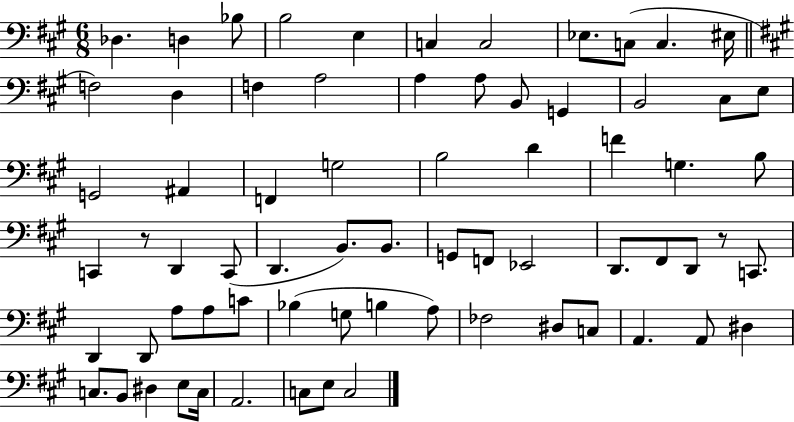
X:1
T:
M:6/8
L:1/8
K:A clef=bass
_D,3 =D,2 _B, | B,4 E,2 | =C,2 =C,4 | _E,3/2 (=C, =C,3 ^E,/2 ||
K:A clef=bass
=F,4) D,2 | =F,2 A,4 | A,2 A, B,, =G,,2 | B,,4 C, E, |
=G,,4 ^A,,2 | =F,,2 =G,4 | B,4 D2 | =F2 =G,3 B, |
=C,,2 z D,,2 (=C,, | D,,3 B,,3/2) B,,3/2 | =G,, =F,, _E,,4 | D,,3/2 F,, D,, z =C,,3/2 |
D,,2 D,, A, A, =C | (_B,2 =G, =B,2 A,) | _F,4 ^D, =C, | A,,3 A,, ^D,2 |
=C,3/2 B,, ^D,2 E, =C,/2 | A,,6 | =C, E, =C,4 |]